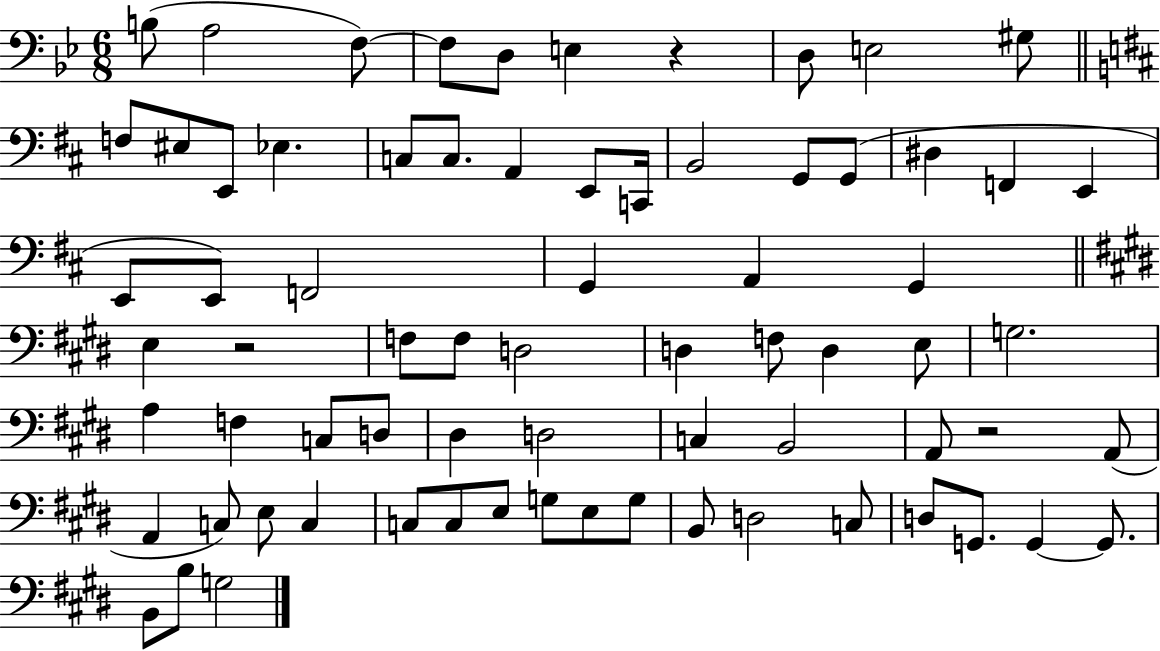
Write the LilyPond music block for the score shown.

{
  \clef bass
  \numericTimeSignature
  \time 6/8
  \key bes \major
  b8( a2 f8~) | f8 d8 e4 r4 | d8 e2 gis8 | \bar "||" \break \key d \major f8 eis8 e,8 ees4. | c8 c8. a,4 e,8 c,16 | b,2 g,8 g,8( | dis4 f,4 e,4 | \break e,8 e,8) f,2 | g,4 a,4 g,4 | \bar "||" \break \key e \major e4 r2 | f8 f8 d2 | d4 f8 d4 e8 | g2. | \break a4 f4 c8 d8 | dis4 d2 | c4 b,2 | a,8 r2 a,8( | \break a,4 c8) e8 c4 | c8 c8 e8 g8 e8 g8 | b,8 d2 c8 | d8 g,8. g,4~ g,8. | \break b,8 b8 g2 | \bar "|."
}